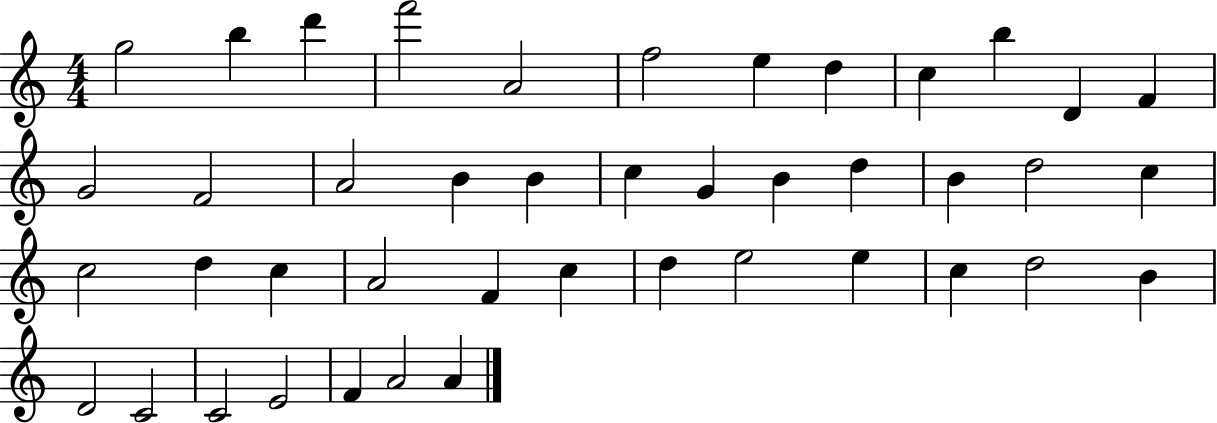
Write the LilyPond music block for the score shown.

{
  \clef treble
  \numericTimeSignature
  \time 4/4
  \key c \major
  g''2 b''4 d'''4 | f'''2 a'2 | f''2 e''4 d''4 | c''4 b''4 d'4 f'4 | \break g'2 f'2 | a'2 b'4 b'4 | c''4 g'4 b'4 d''4 | b'4 d''2 c''4 | \break c''2 d''4 c''4 | a'2 f'4 c''4 | d''4 e''2 e''4 | c''4 d''2 b'4 | \break d'2 c'2 | c'2 e'2 | f'4 a'2 a'4 | \bar "|."
}